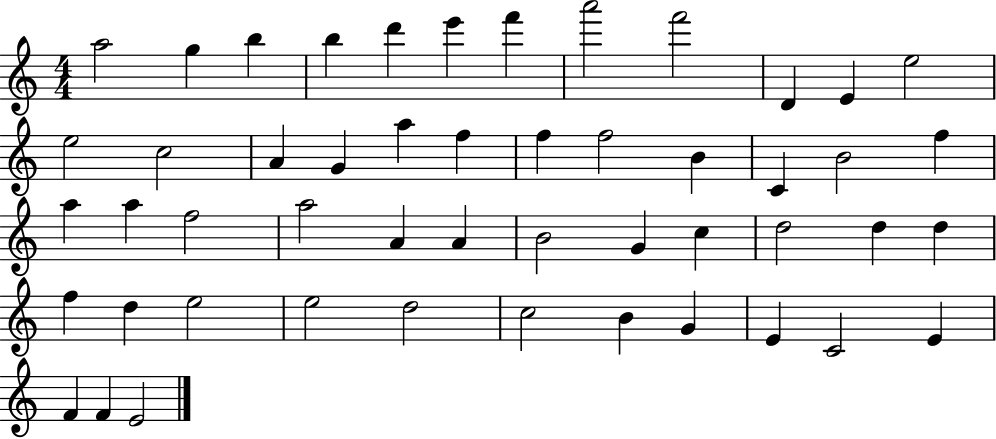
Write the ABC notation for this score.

X:1
T:
M:4/4
L:1/8
K:C
a4 g2 b2 | b2 d'2 e'2 f'2 | a'4 f'4 | D2 E2 e4 |
e4 c4 | A2 G2 a2 f2 | f2 f4 B2 | C2 B4 f2 |
a2 a2 f4 | a4 A2 A2 | B4 G2 c2 | d4 d2 d2 |
f2 d2 e4 | e4 d4 | c4 B2 G2 | E2 C4 E2 |
F2 F2 E4 |]